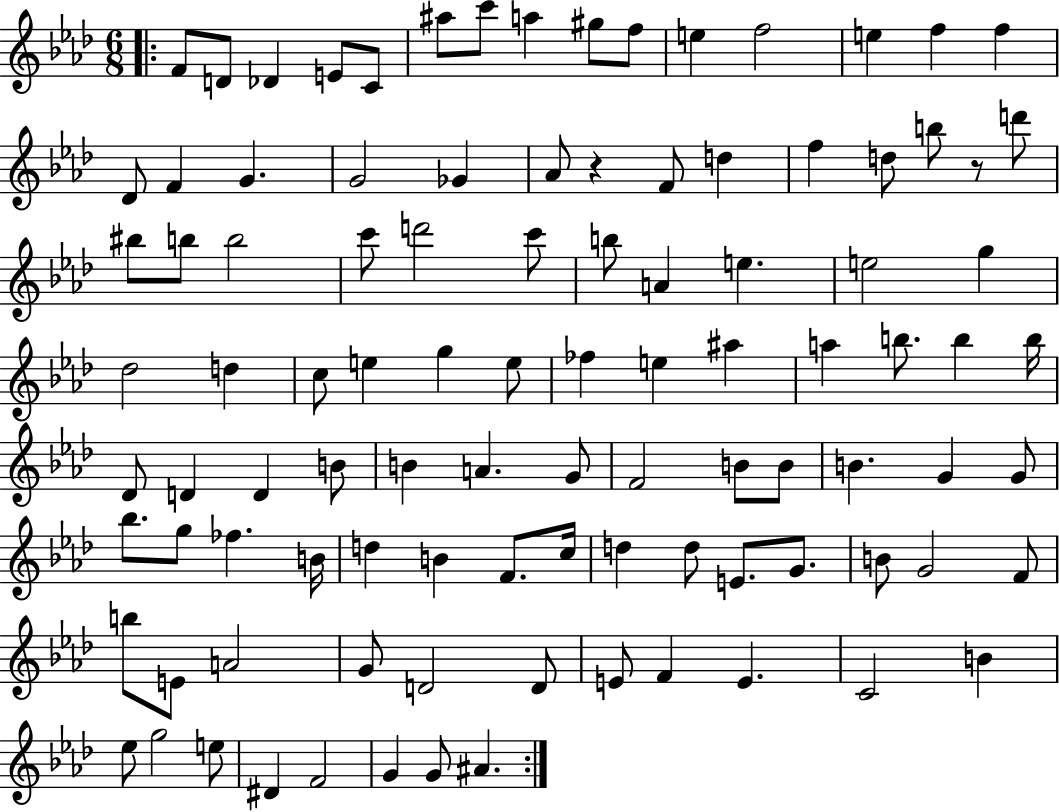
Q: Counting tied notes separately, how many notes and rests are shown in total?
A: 100